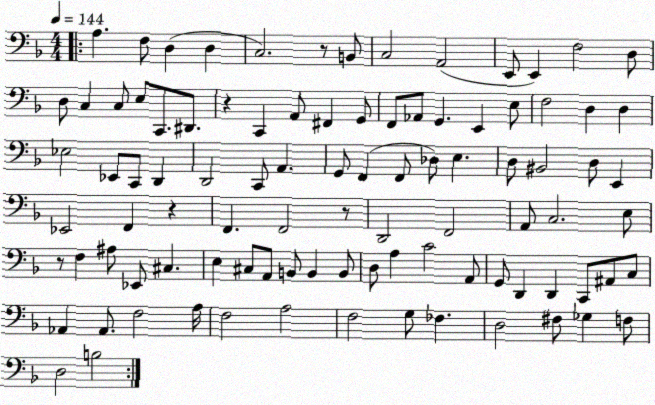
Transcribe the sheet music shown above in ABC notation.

X:1
T:
M:4/4
L:1/8
Q:1/4=144
K:F clef=bass
|: A,3 F, (D,2 D,2 | C,6) z =B,, | C,4 (A,,4 | E,, E,,2) F,4 D, |
D, C,2 C, E, C,,3/2 ^D,,3/2 | z2 C,,2 A,, ^F,,2 G,, | F,, _A,, G,,3 E,,2 E, | F,4 D,2 D,2 |
_E,4 _E,, C,, D,,2 | D,,4 C,, A,,3 | G,, (F,,2 F,, _D,) E,3 | D, ^B,,4 D, E,,2 |
_E,,4 F,,2 z2 | F,,3 F,,4 z | D,,4 F,,4 | A,, C,6 E, |
z F,2 ^A, _E,, ^C,3 | E,2 ^C, A,, =B,, =B,,2 =B,, | D, A,2 C4 A,, | G,, D,,2 D,,2 C,, ^A,, C, |
_A,,2 _A,,3/2 F,4 =A,/2 | F,4 A,4 | F,4 G, _F,3 | D,4 ^F, _G,2 =F, |
D,4 =B,4 :|